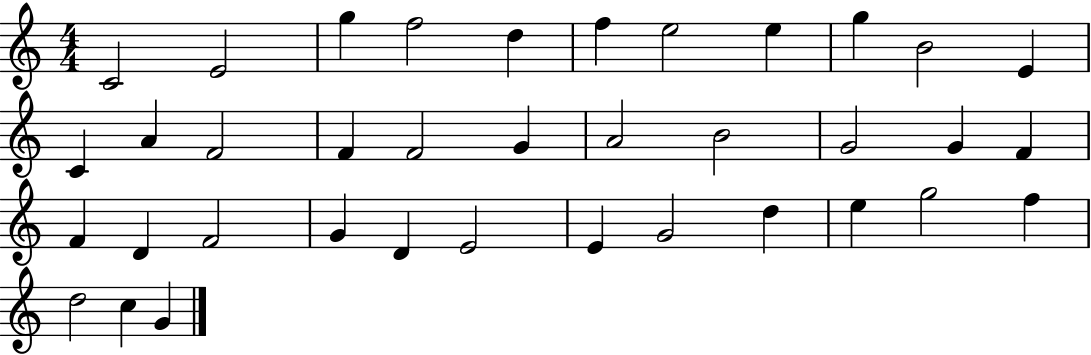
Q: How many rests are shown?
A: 0